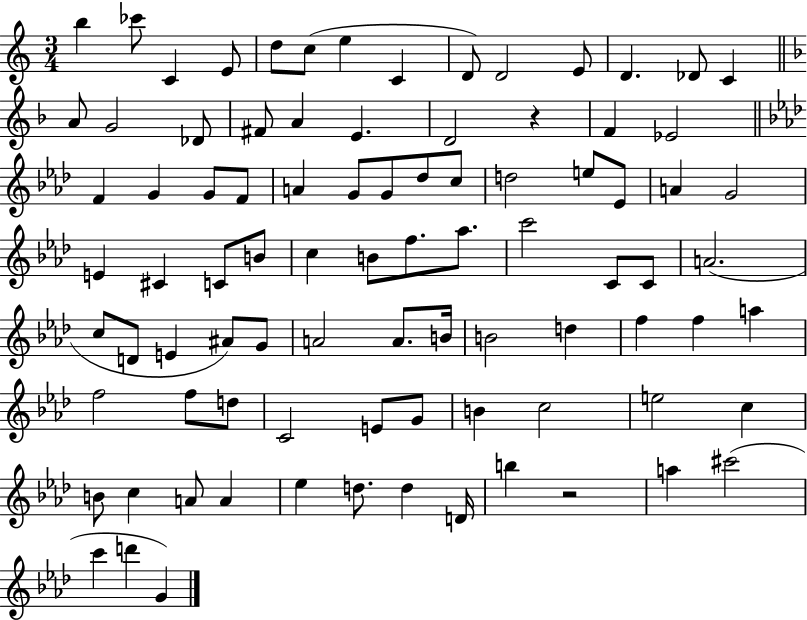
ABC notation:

X:1
T:
M:3/4
L:1/8
K:C
b2 _c' =C2 E | d (c e2 C2 | D) D4 E | D3 _D C2 ||
K:Dm
A G4 _D | ^F A2 E3 | D4 z2 | F2 _E4 ||
K:Ab
F2 G2 G F | =A2 G G d c | =d4 =e _E | =A2 G4 |
=E2 ^C2 =C =B | c2 =B f3/2 a3/2 | c'4 C C | (=A6 |
c =D =E2 ^A) G | =A4 =A3/2 =B/2 | =B4 =d2 | f2 f2 =a2 |
f4 f =d | C4 =E G | =B2 c4 | =e4 c2 |
=B c2 =A =A2 | e2 =d3/2 =d2 =D/2 | =b2 z4 | =a2 (^c'4 |
c'2 =d'2 G2) |]